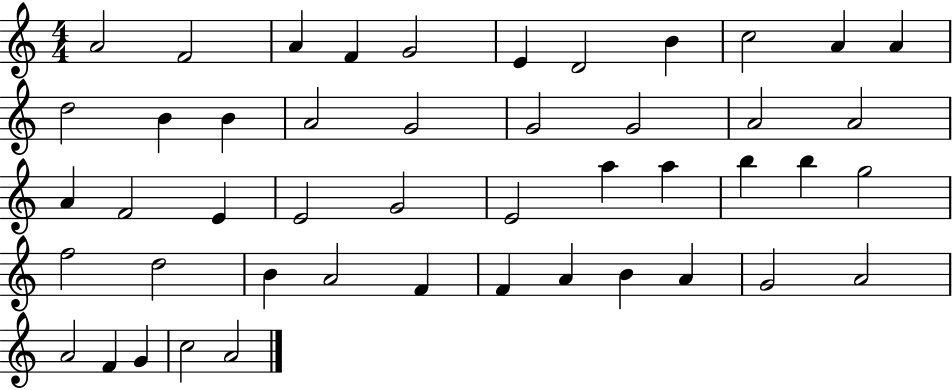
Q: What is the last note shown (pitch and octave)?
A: A4